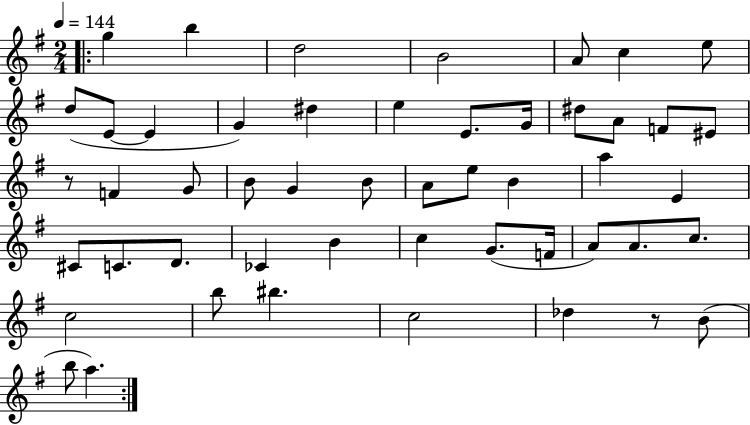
{
  \clef treble
  \numericTimeSignature
  \time 2/4
  \key g \major
  \tempo 4 = 144
  \repeat volta 2 { \bar ".|:" g''4 b''4 | d''2 | b'2 | a'8 c''4 e''8 | \break d''8( e'8~ e'4 | g'4) dis''4 | e''4 e'8. g'16 | dis''8 a'8 f'8 eis'8 | \break r8 f'4 g'8 | b'8 g'4 b'8 | a'8 e''8 b'4 | a''4 e'4 | \break cis'8 c'8. d'8. | ces'4 b'4 | c''4 g'8.( f'16 | a'8) a'8. c''8. | \break c''2 | b''8 bis''4. | c''2 | des''4 r8 b'8( | \break b''8 a''4.) | }
}